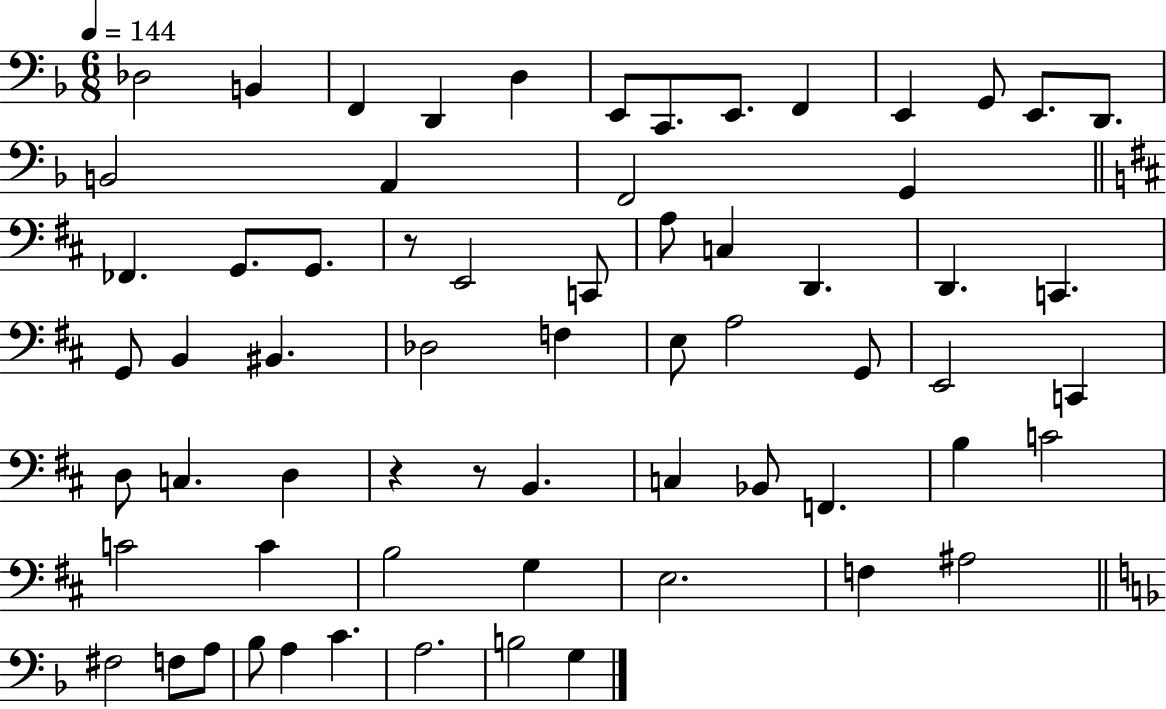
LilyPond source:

{
  \clef bass
  \numericTimeSignature
  \time 6/8
  \key f \major
  \tempo 4 = 144
  des2 b,4 | f,4 d,4 d4 | e,8 c,8. e,8. f,4 | e,4 g,8 e,8. d,8. | \break b,2 a,4 | f,2 g,4 | \bar "||" \break \key b \minor fes,4. g,8. g,8. | r8 e,2 c,8 | a8 c4 d,4. | d,4. c,4. | \break g,8 b,4 bis,4. | des2 f4 | e8 a2 g,8 | e,2 c,4 | \break d8 c4. d4 | r4 r8 b,4. | c4 bes,8 f,4. | b4 c'2 | \break c'2 c'4 | b2 g4 | e2. | f4 ais2 | \break \bar "||" \break \key d \minor fis2 f8 a8 | bes8 a4 c'4. | a2. | b2 g4 | \break \bar "|."
}